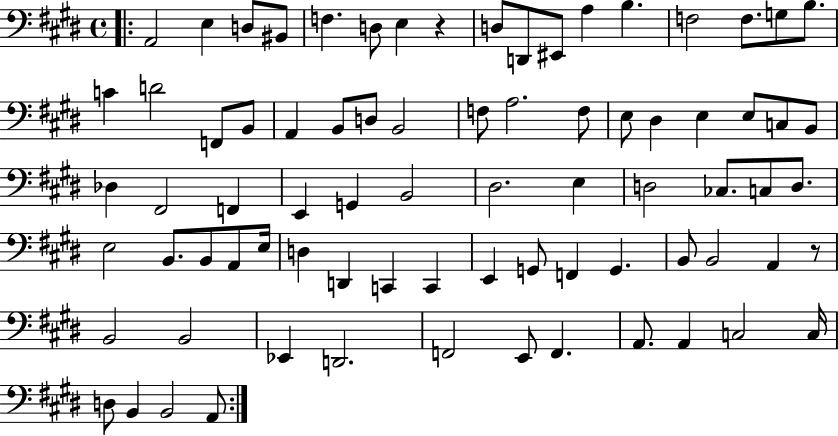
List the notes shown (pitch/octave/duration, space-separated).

A2/h E3/q D3/e B#2/e F3/q. D3/e E3/q R/q D3/e D2/e E#2/e A3/q B3/q. F3/h F3/e. G3/e B3/e. C4/q D4/h F2/e B2/e A2/q B2/e D3/e B2/h F3/e A3/h. F3/e E3/e D#3/q E3/q E3/e C3/e B2/e Db3/q F#2/h F2/q E2/q G2/q B2/h D#3/h. E3/q D3/h Cb3/e. C3/e D3/e. E3/h B2/e. B2/e A2/e E3/s D3/q D2/q C2/q C2/q E2/q G2/e F2/q G2/q. B2/e B2/h A2/q R/e B2/h B2/h Eb2/q D2/h. F2/h E2/e F2/q. A2/e. A2/q C3/h C3/s D3/e B2/q B2/h A2/e